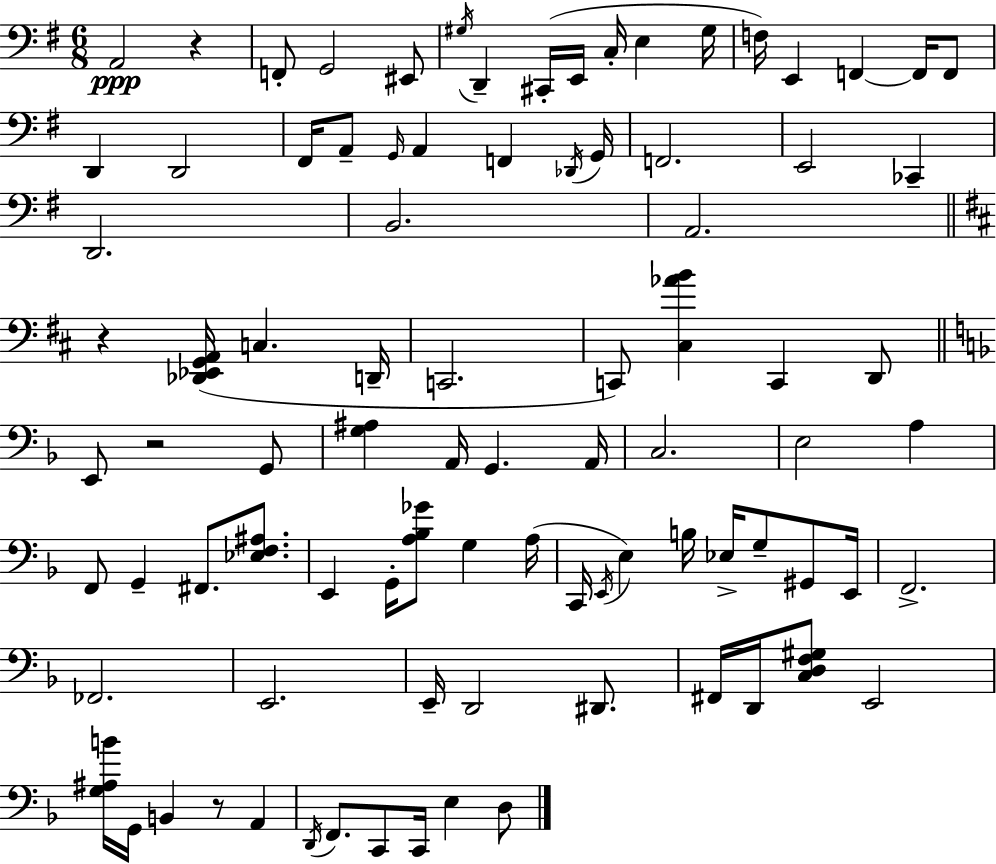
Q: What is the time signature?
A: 6/8